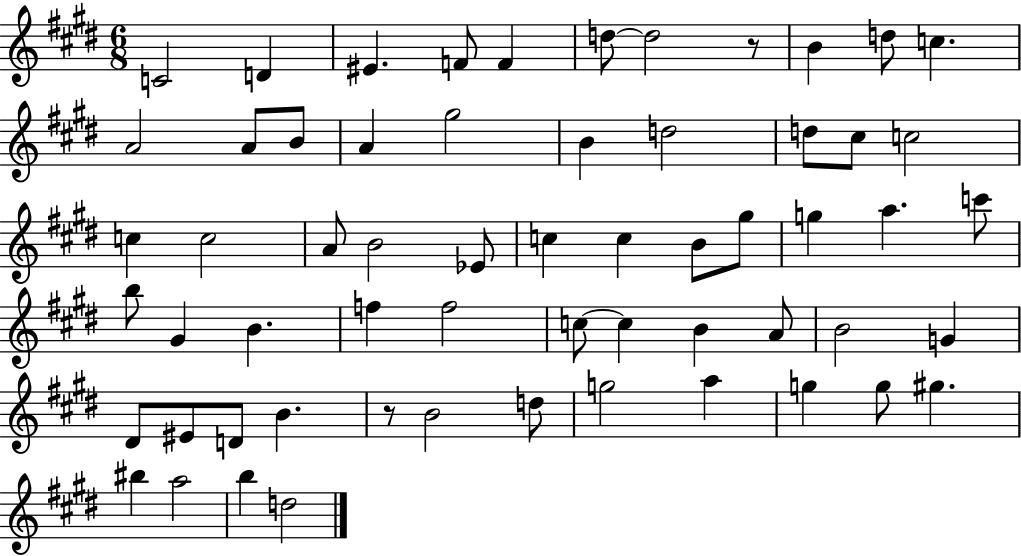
{
  \clef treble
  \numericTimeSignature
  \time 6/8
  \key e \major
  c'2 d'4 | eis'4. f'8 f'4 | d''8~ d''2 r8 | b'4 d''8 c''4. | \break a'2 a'8 b'8 | a'4 gis''2 | b'4 d''2 | d''8 cis''8 c''2 | \break c''4 c''2 | a'8 b'2 ees'8 | c''4 c''4 b'8 gis''8 | g''4 a''4. c'''8 | \break b''8 gis'4 b'4. | f''4 f''2 | c''8~ c''4 b'4 a'8 | b'2 g'4 | \break dis'8 eis'8 d'8 b'4. | r8 b'2 d''8 | g''2 a''4 | g''4 g''8 gis''4. | \break bis''4 a''2 | b''4 d''2 | \bar "|."
}